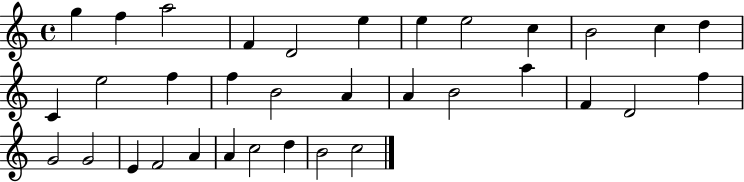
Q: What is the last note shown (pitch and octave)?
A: C5